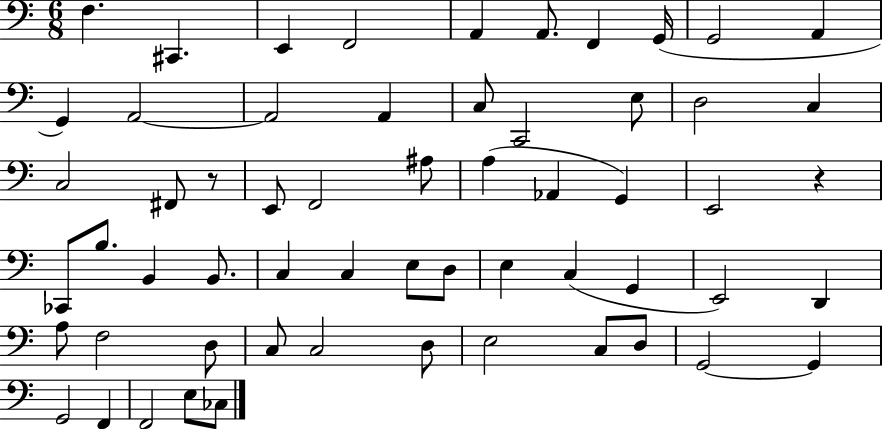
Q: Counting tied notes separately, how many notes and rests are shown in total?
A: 59